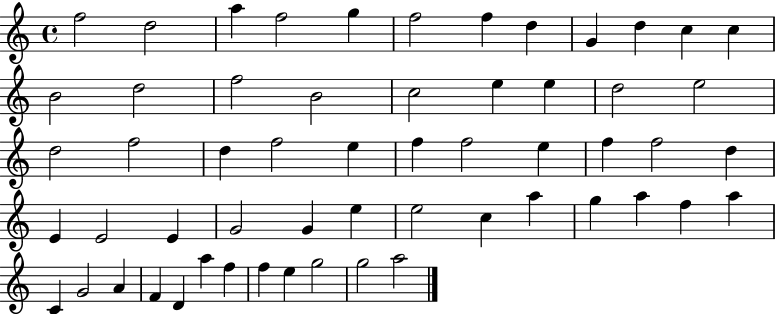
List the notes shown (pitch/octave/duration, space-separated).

F5/h D5/h A5/q F5/h G5/q F5/h F5/q D5/q G4/q D5/q C5/q C5/q B4/h D5/h F5/h B4/h C5/h E5/q E5/q D5/h E5/h D5/h F5/h D5/q F5/h E5/q F5/q F5/h E5/q F5/q F5/h D5/q E4/q E4/h E4/q G4/h G4/q E5/q E5/h C5/q A5/q G5/q A5/q F5/q A5/q C4/q G4/h A4/q F4/q D4/q A5/q F5/q F5/q E5/q G5/h G5/h A5/h